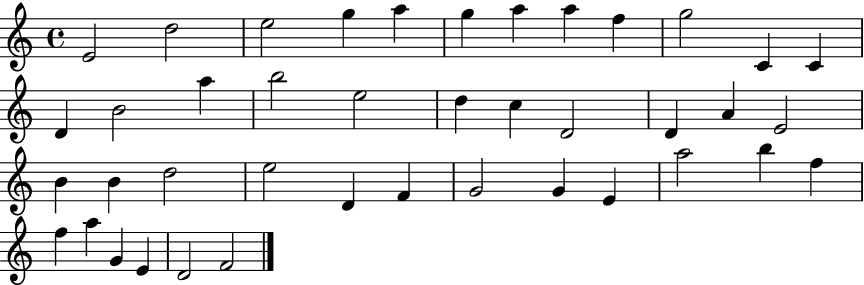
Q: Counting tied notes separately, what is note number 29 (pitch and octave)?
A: F4